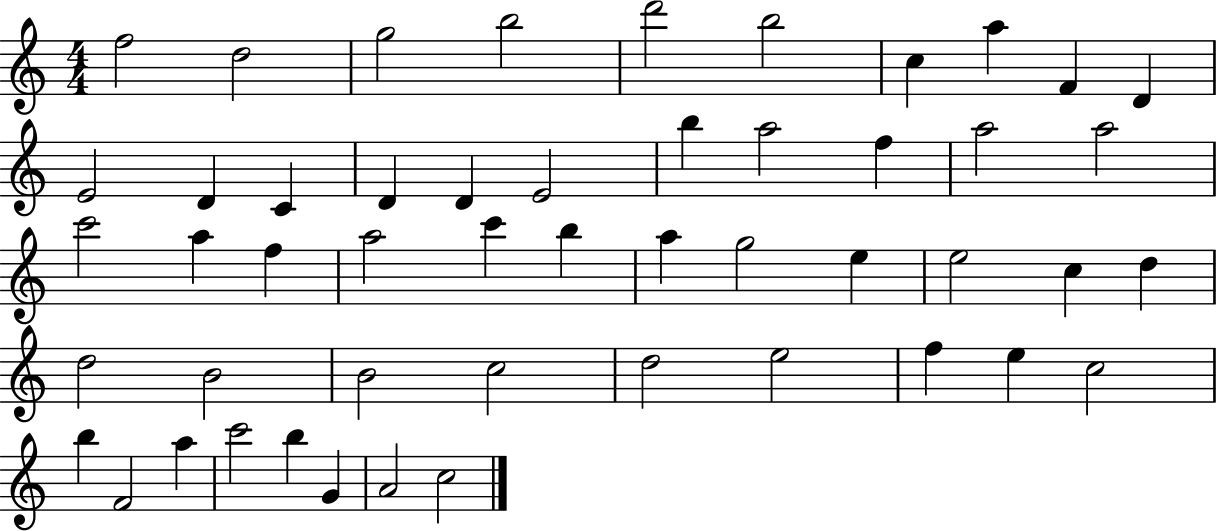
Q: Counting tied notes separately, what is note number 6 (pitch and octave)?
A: B5